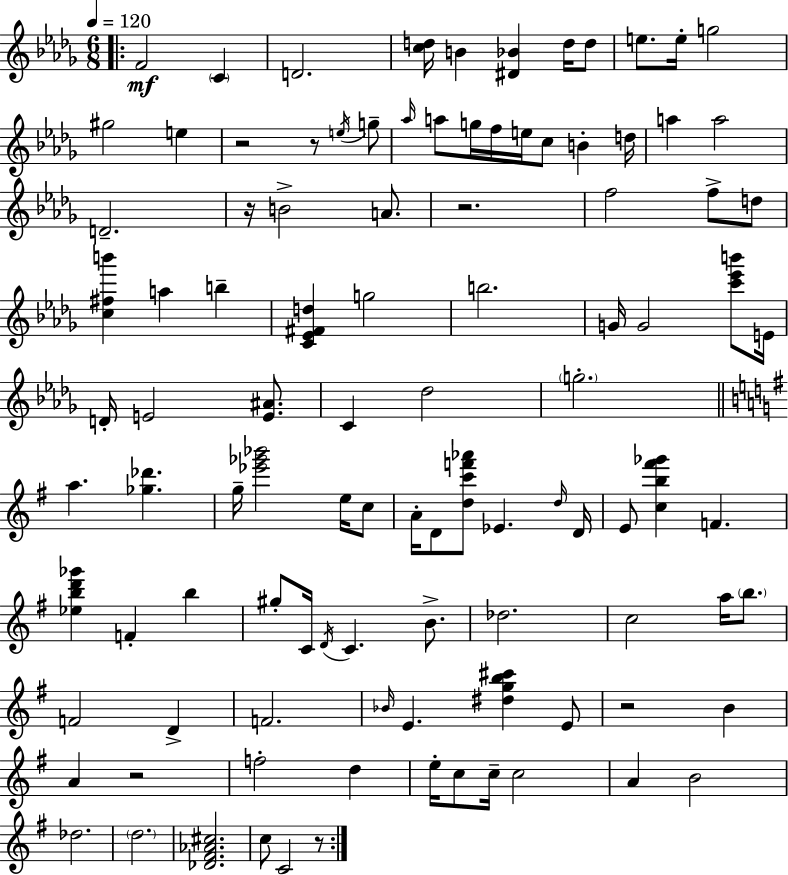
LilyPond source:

{
  \clef treble
  \numericTimeSignature
  \time 6/8
  \key bes \minor
  \tempo 4 = 120
  \repeat volta 2 { \bar ".|:" f'2\mf \parenthesize c'4 | d'2. | <c'' d''>16 b'4 <dis' bes'>4 d''16 d''8 | e''8. e''16-. g''2 | \break gis''2 e''4 | r2 r8 \acciaccatura { e''16 } g''8-- | \grace { aes''16 } a''8 g''16 f''16 e''16 c''8 b'4-. d''16 | a''4 a''2 | \break d'2.-- | r16 b'2-> a'8. | r2. | f''2 f''8-> d''8 | \break <c'' fis'' b'''>4 a''4 b''4-- | <c' ees' fis' d''>4 g''2 | b''2. | g'16 g'2 <c''' ees''' b'''>8 e'16 | \break d'16-. e'2 <e' ais'>8. | c'4 des''2 | \parenthesize g''2.-. | \bar "||" \break \key e \minor a''4. <ges'' des'''>4. | g''16-- <ees''' ges''' bes'''>2 e''16 c''8 | a'16-. d'8 <d'' c''' f''' aes'''>8 ees'4. \grace { d''16 } d'16 | e'8 <c'' b'' fis''' ges'''>4 f'4. | \break <ees'' b'' d''' ges'''>4 f'4-. b''4 | gis''8-. c'16 \acciaccatura { d'16 } c'4. b'8.-> | des''2. | c''2 a''16 \parenthesize b''8. | \break f'2 d'4-> | f'2. | \grace { bes'16 } e'4. <dis'' g'' b'' cis'''>4 e'8 | r2 b'4 | \break a'4 r2 | f''2-. d''4 | e''16-. c''8 c''16-- c''2 | a'4 b'2 | \break des''2. | \parenthesize d''2. | <des' fis' aes' cis''>2. | c''8 c'2 r8 | \break }
}